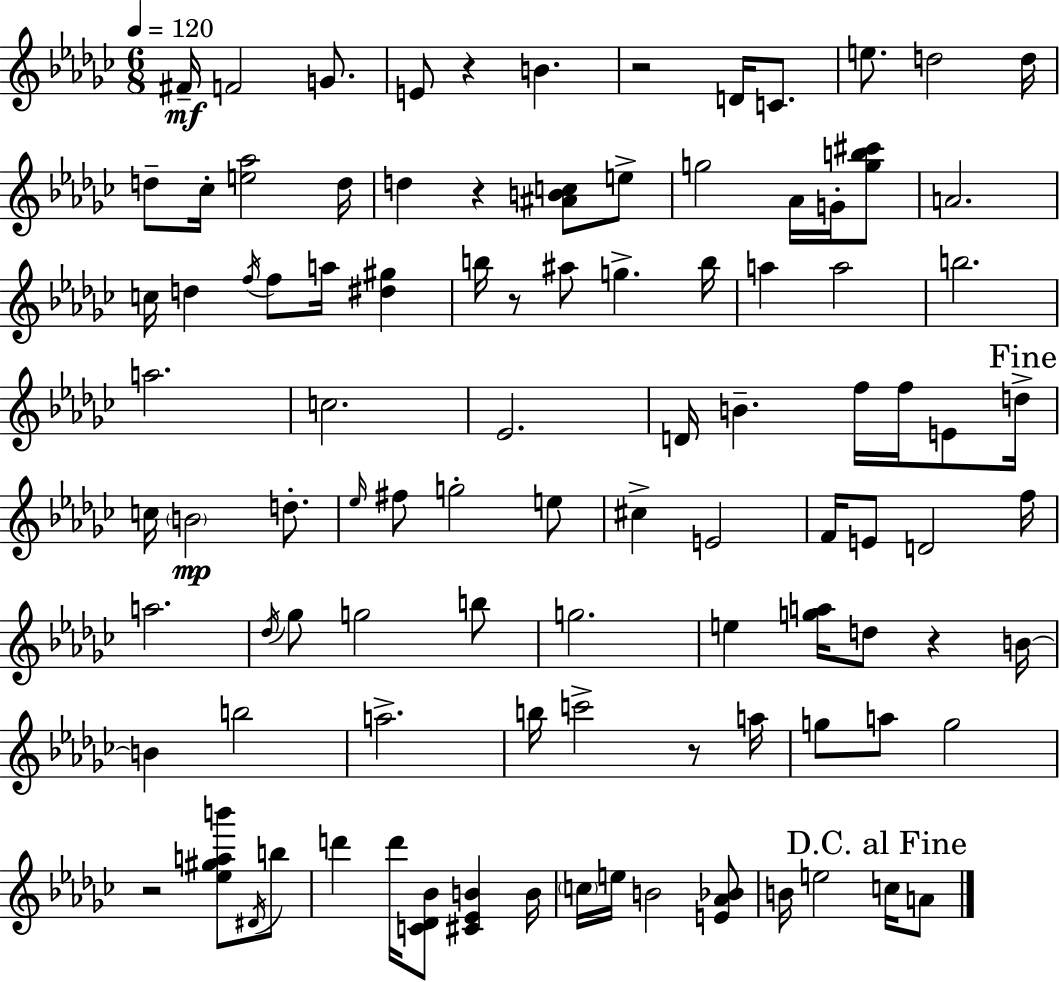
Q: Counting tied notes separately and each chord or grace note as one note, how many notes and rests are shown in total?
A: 99